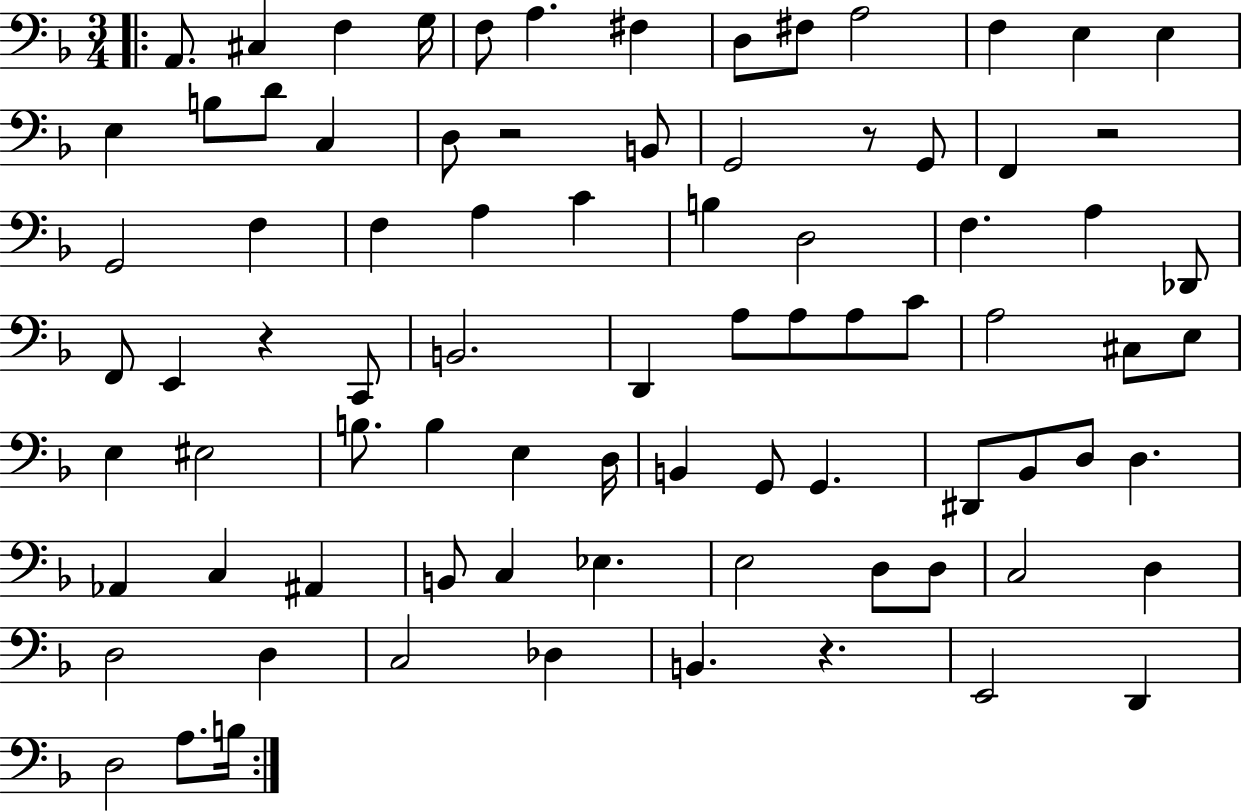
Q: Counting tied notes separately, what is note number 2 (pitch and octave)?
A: C#3